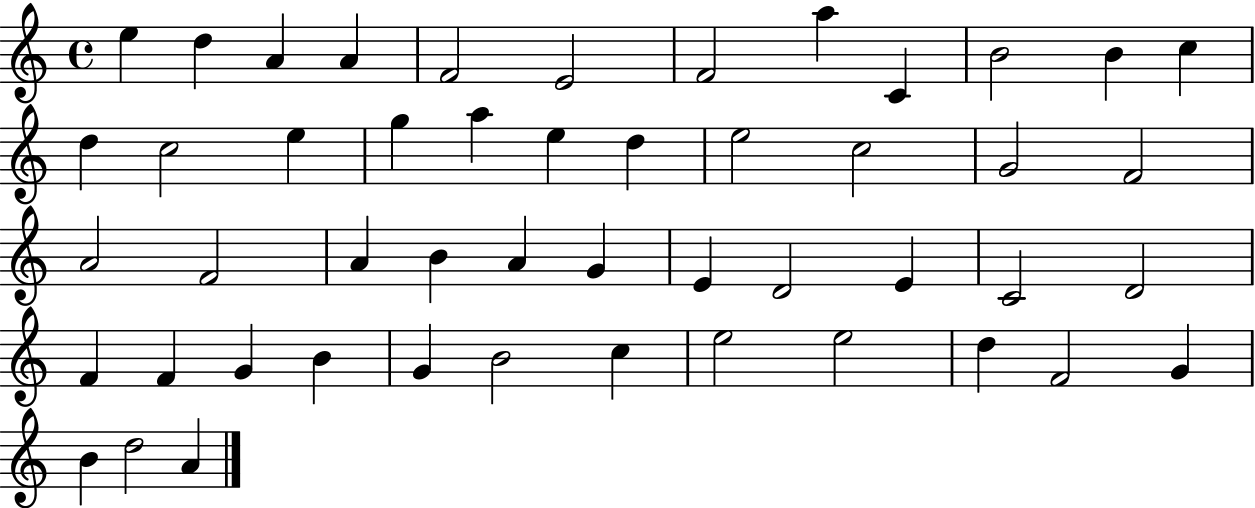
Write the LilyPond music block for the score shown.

{
  \clef treble
  \time 4/4
  \defaultTimeSignature
  \key c \major
  e''4 d''4 a'4 a'4 | f'2 e'2 | f'2 a''4 c'4 | b'2 b'4 c''4 | \break d''4 c''2 e''4 | g''4 a''4 e''4 d''4 | e''2 c''2 | g'2 f'2 | \break a'2 f'2 | a'4 b'4 a'4 g'4 | e'4 d'2 e'4 | c'2 d'2 | \break f'4 f'4 g'4 b'4 | g'4 b'2 c''4 | e''2 e''2 | d''4 f'2 g'4 | \break b'4 d''2 a'4 | \bar "|."
}